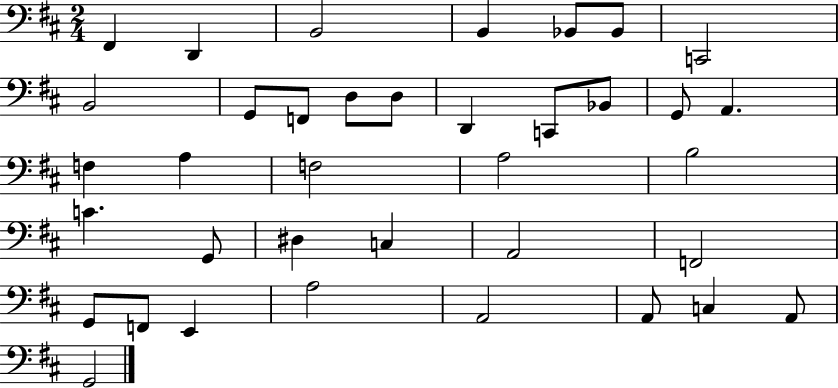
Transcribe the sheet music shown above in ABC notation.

X:1
T:
M:2/4
L:1/8
K:D clef=bass
F,,2 D,,2 | B,,4 | B,,2 _B,, _B,, | =C,,4 |
B,,4 | G,, =F,, D, D, | D,,2 =C,, _B,, | G,, A,,3 |
=F,2 A,2 | =F,4 | A,4 | B,4 |
=C3 G,, | ^D,2 =C,2 | A,,4 | =F,,4 |
G,, =F,, E,,2 | A,4 | A,,4 | A,, =C,2 A,, |
G,,4 |]